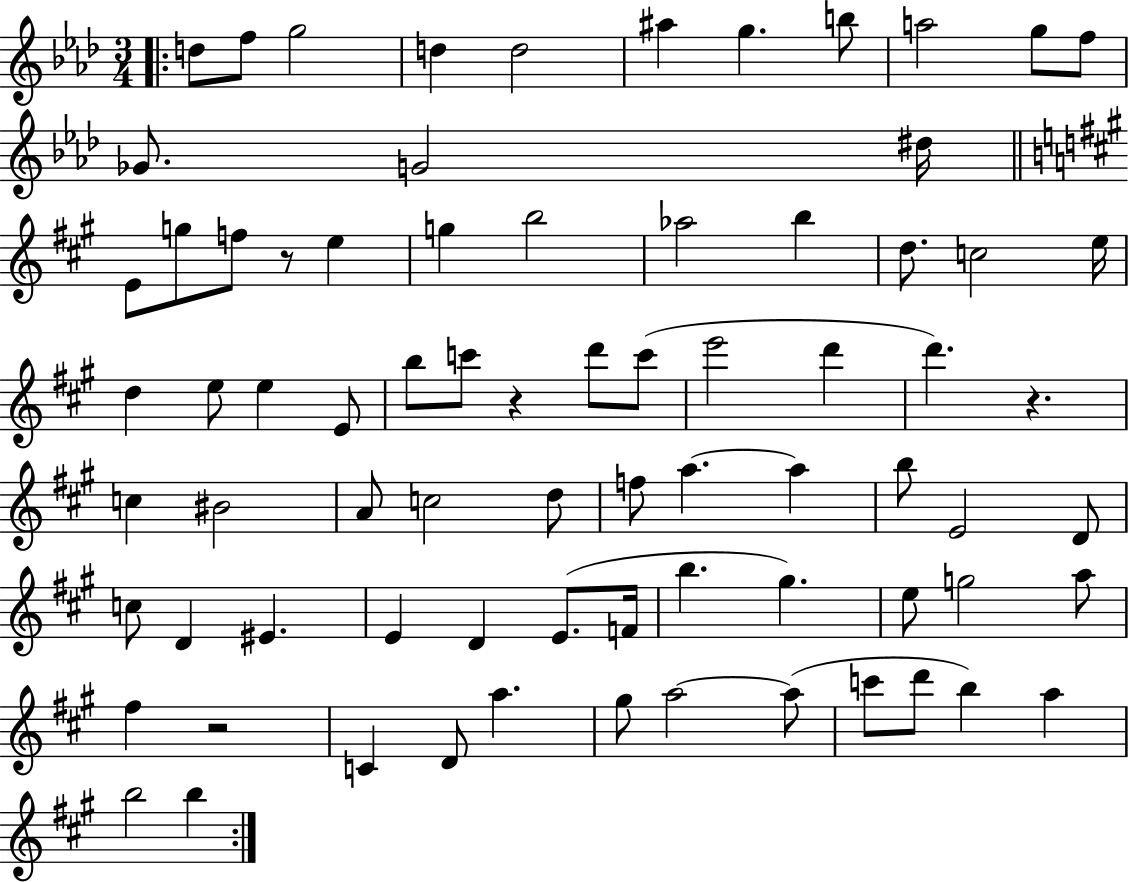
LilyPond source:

{
  \clef treble
  \numericTimeSignature
  \time 3/4
  \key aes \major
  \repeat volta 2 { \bar ".|:" d''8 f''8 g''2 | d''4 d''2 | ais''4 g''4. b''8 | a''2 g''8 f''8 | \break ges'8. g'2 dis''16 | \bar "||" \break \key a \major e'8 g''8 f''8 r8 e''4 | g''4 b''2 | aes''2 b''4 | d''8. c''2 e''16 | \break d''4 e''8 e''4 e'8 | b''8 c'''8 r4 d'''8 c'''8( | e'''2 d'''4 | d'''4.) r4. | \break c''4 bis'2 | a'8 c''2 d''8 | f''8 a''4.~ a''4 | b''8 e'2 d'8 | \break c''8 d'4 eis'4. | e'4 d'4 e'8.( f'16 | b''4. gis''4.) | e''8 g''2 a''8 | \break fis''4 r2 | c'4 d'8 a''4. | gis''8 a''2~ a''8( | c'''8 d'''8 b''4) a''4 | \break b''2 b''4 | }
}